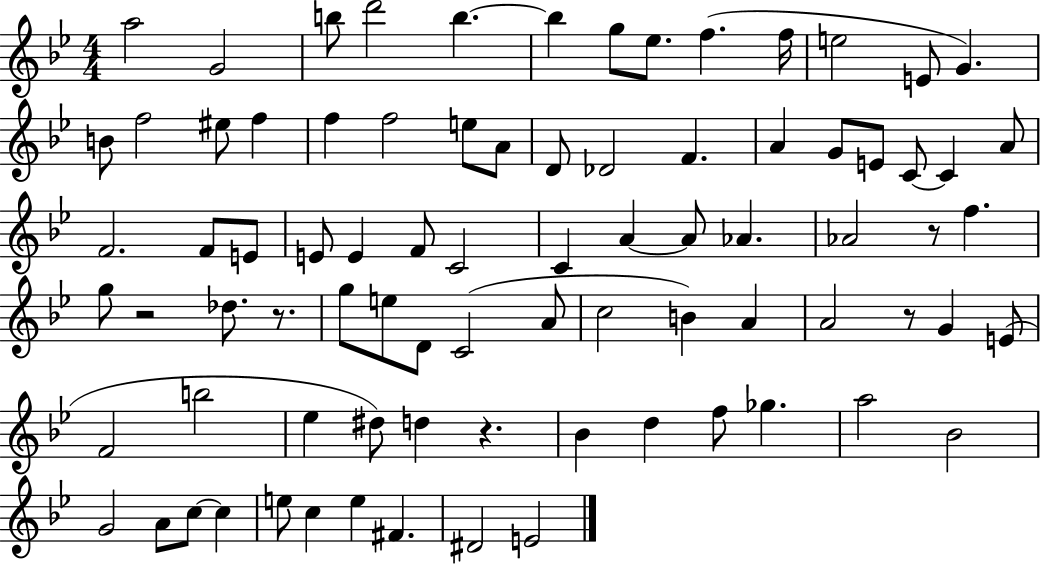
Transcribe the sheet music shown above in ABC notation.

X:1
T:
M:4/4
L:1/8
K:Bb
a4 G4 | =b d'4 =b3- | =b2 g e3/2 (f3 f/2 | =e4 =E G3) |
=B f4 ^e f2 | f2 f4 =e A | D _D4 F3 | A2 G =E C- C2 A |
F6 F =E | =E =E2 F C4 | C2 A2- A _A3 | _A4 z f3 |
g z4 _d3/2 z3/2 | g =e D (C4 A | c4 =B2) A2 | A4 z G2 (=E |
F4 =b4 | e2 ^d) =d2 z3 | B2 d2 f _g3 | a4 B4 |
G4 A c- c2 | =e c2 =e2 ^F3 | ^D4 =E4 |]